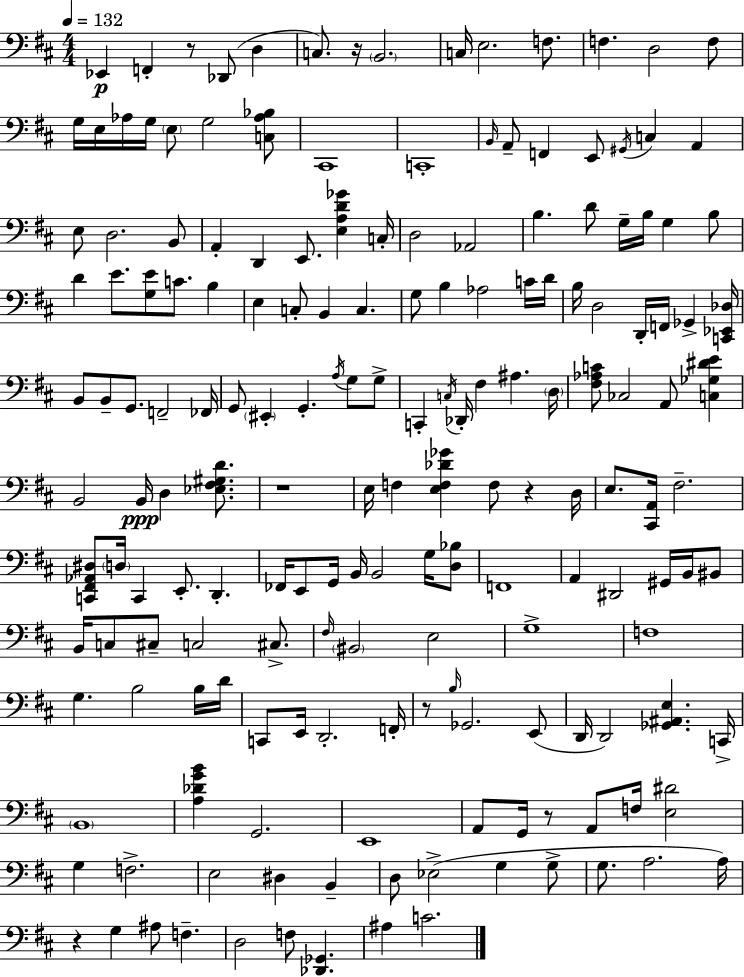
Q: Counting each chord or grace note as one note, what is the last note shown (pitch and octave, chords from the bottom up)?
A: C4